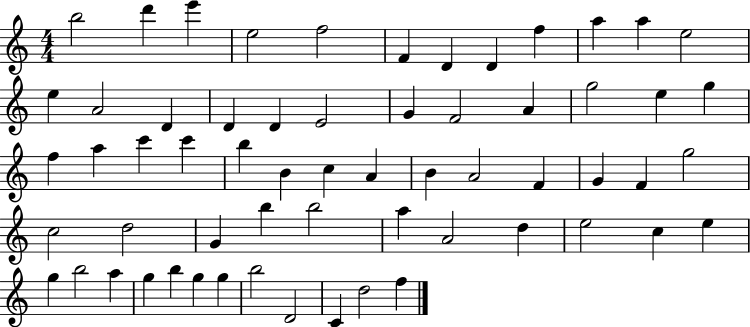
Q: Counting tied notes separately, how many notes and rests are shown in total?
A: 61